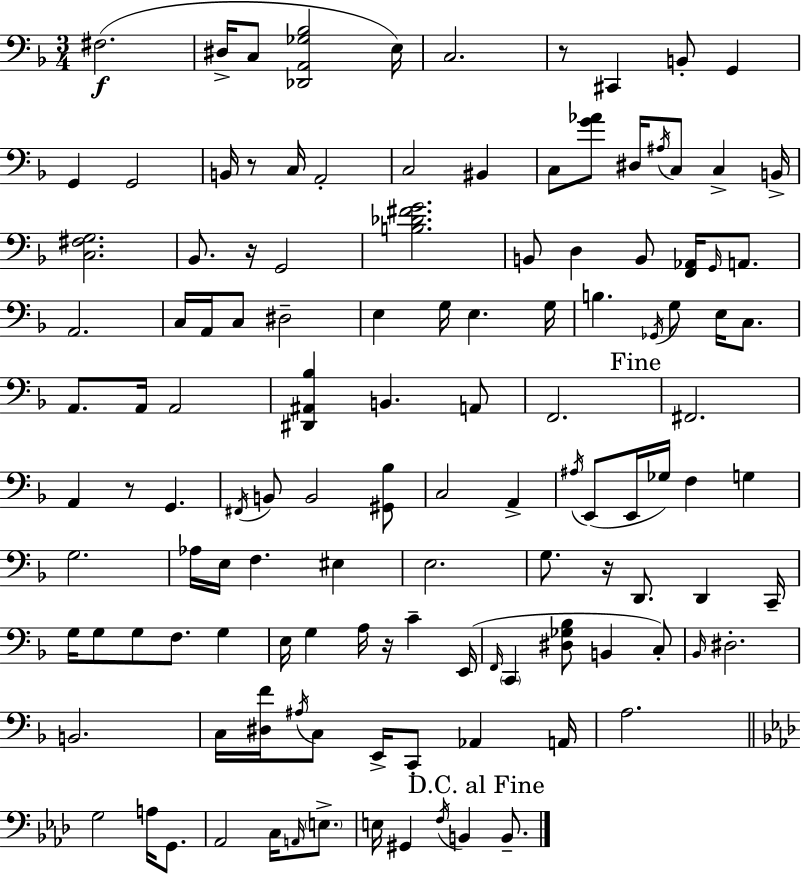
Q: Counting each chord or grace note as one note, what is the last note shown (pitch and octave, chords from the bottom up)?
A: B2